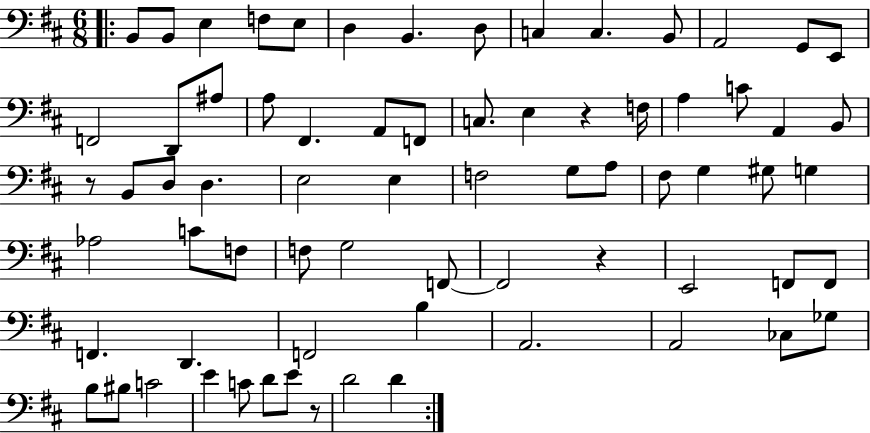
{
  \clef bass
  \numericTimeSignature
  \time 6/8
  \key d \major
  \repeat volta 2 { \bar ".|:" b,8 b,8 e4 f8 e8 | d4 b,4. d8 | c4 c4. b,8 | a,2 g,8 e,8 | \break f,2 d,8 ais8 | a8 fis,4. a,8 f,8 | c8. e4 r4 f16 | a4 c'8 a,4 b,8 | \break r8 b,8 d8 d4. | e2 e4 | f2 g8 a8 | fis8 g4 gis8 g4 | \break aes2 c'8 f8 | f8 g2 f,8~ | f,2 r4 | e,2 f,8 f,8 | \break f,4. d,4. | f,2 b4 | a,2. | a,2 ces8 ges8 | \break b8 bis8 c'2 | e'4 c'8 d'8 e'8 r8 | d'2 d'4 | }
}